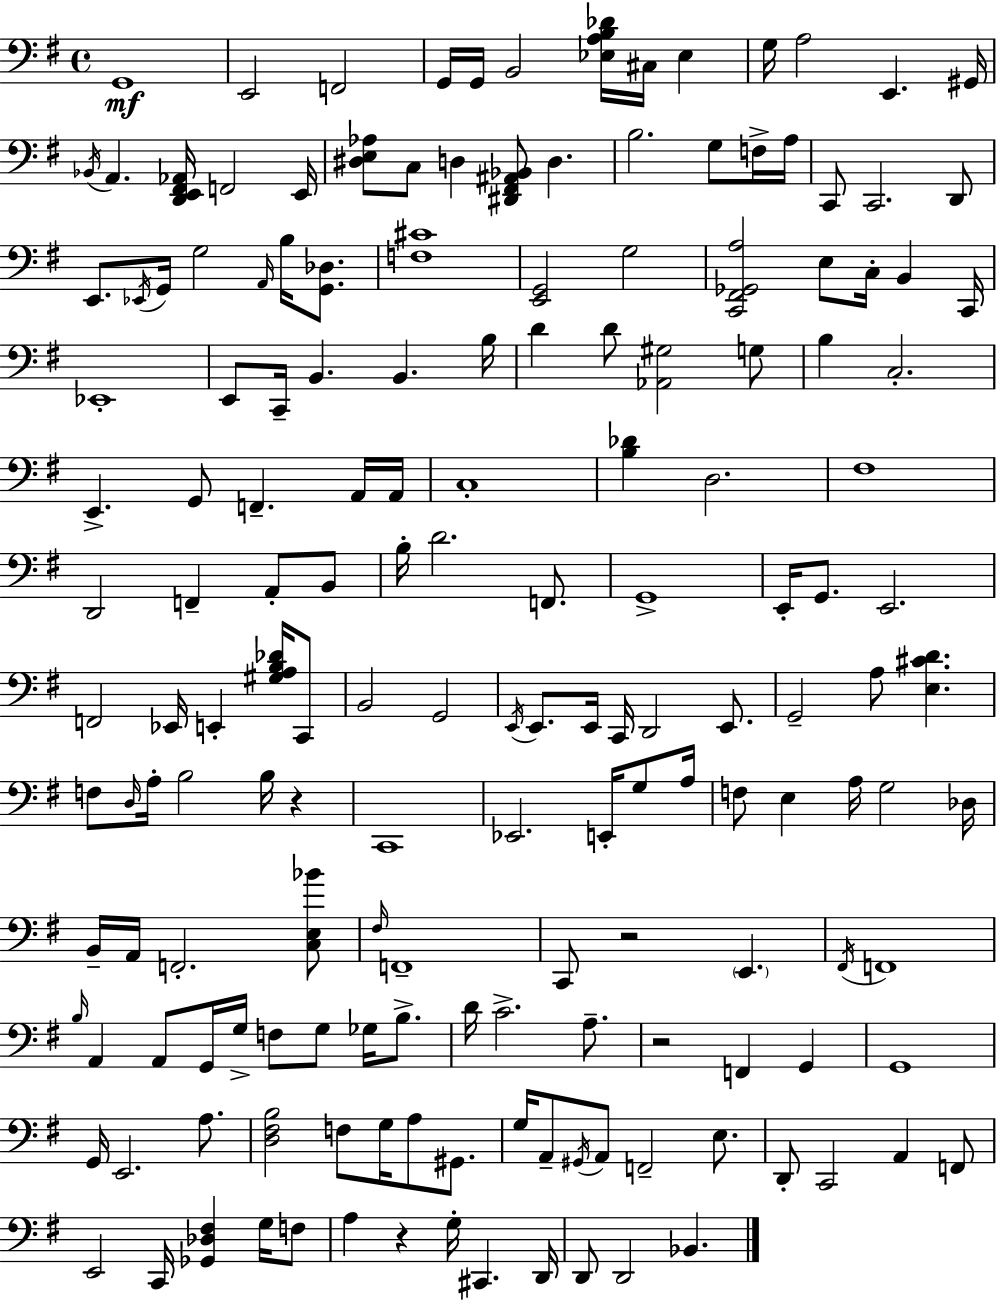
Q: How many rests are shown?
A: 4